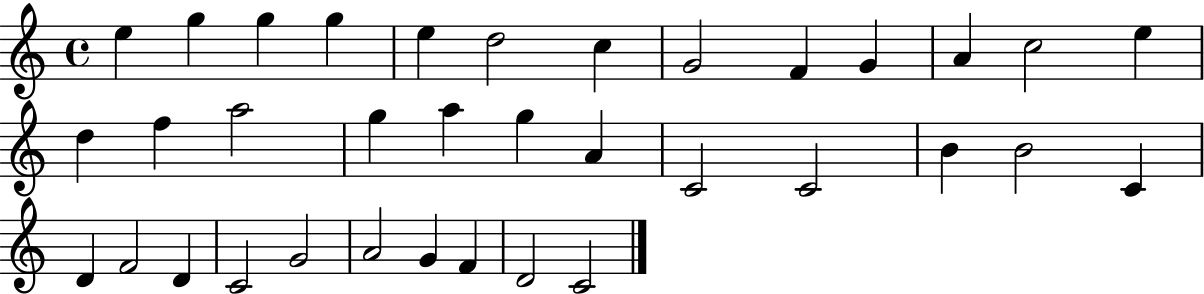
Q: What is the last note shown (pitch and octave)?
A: C4